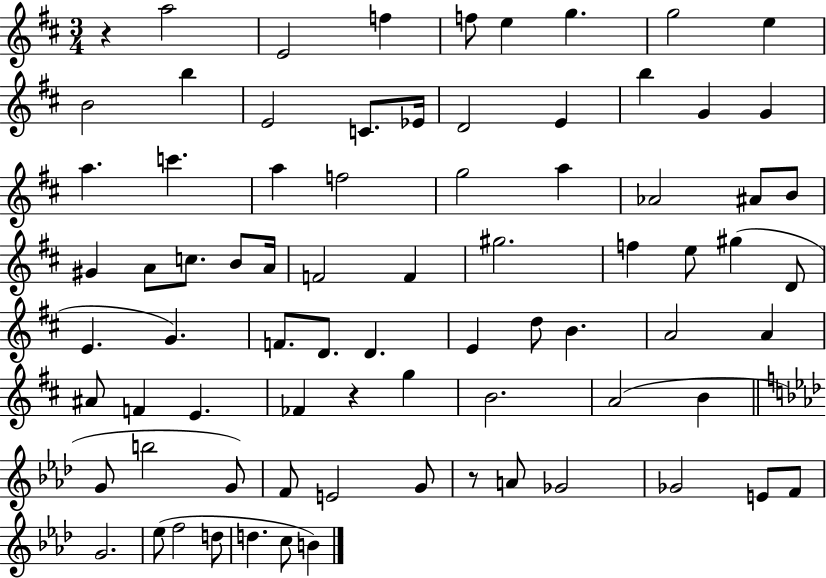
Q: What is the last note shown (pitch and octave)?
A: B4